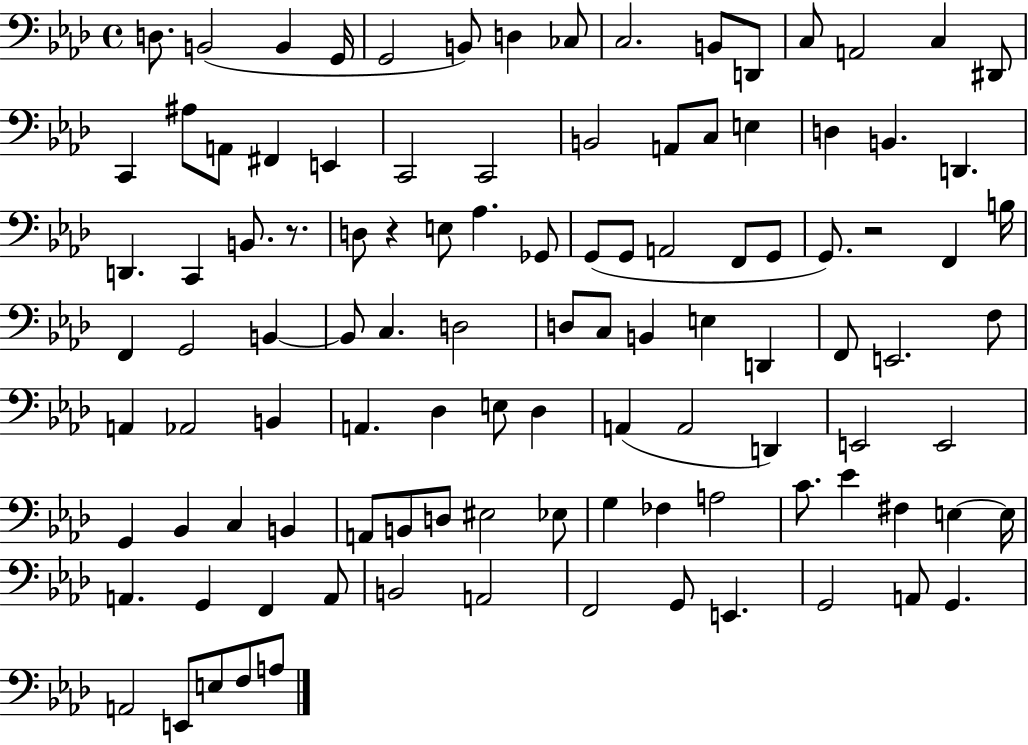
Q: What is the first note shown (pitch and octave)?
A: D3